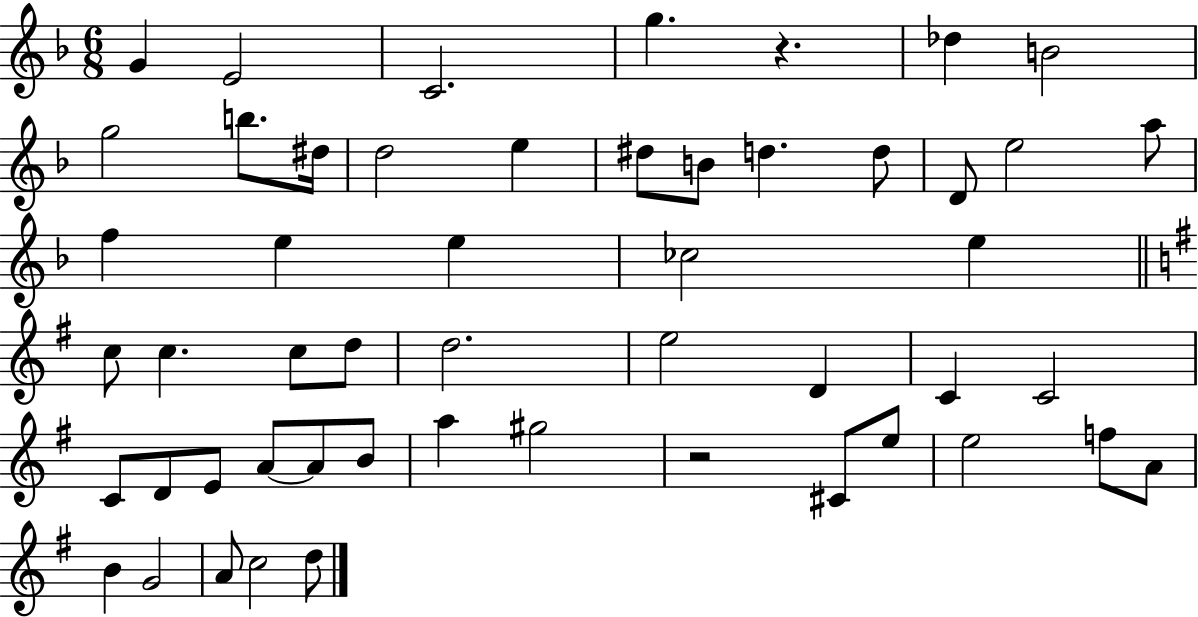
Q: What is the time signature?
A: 6/8